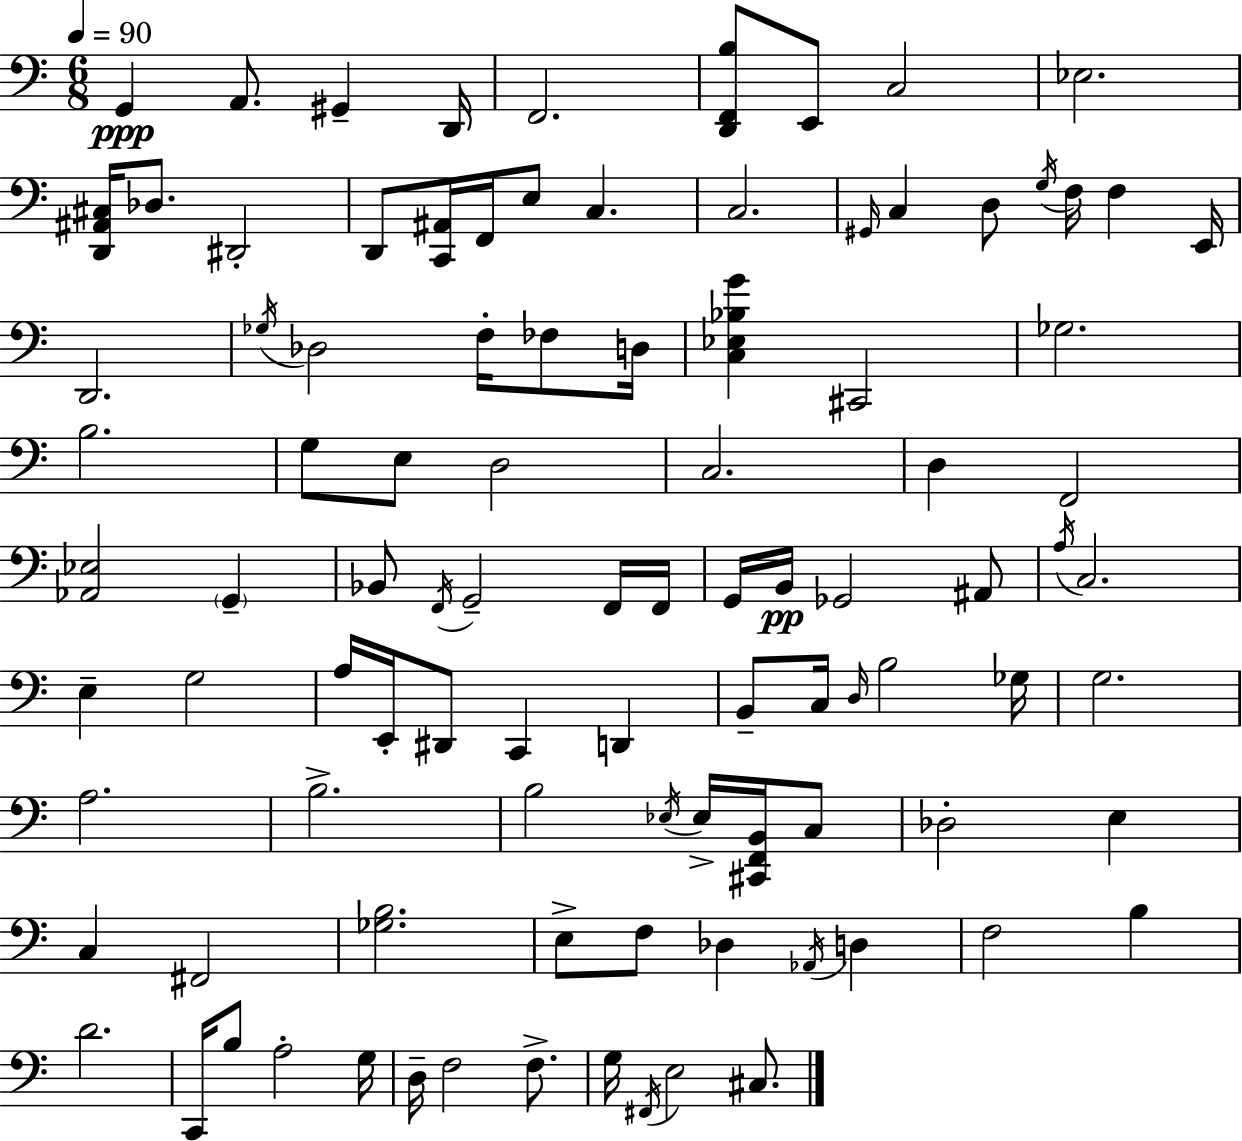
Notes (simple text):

G2/q A2/e. G#2/q D2/s F2/h. [D2,F2,B3]/e E2/e C3/h Eb3/h. [D2,A#2,C#3]/s Db3/e. D#2/h D2/e [C2,A#2]/s F2/s E3/e C3/q. C3/h. {G#2/s} C3/q D3/e {G3/s} F3/s F3/q E2/s D2/h. {Gb3/s} Db3/h F3/s Fb3/e D3/s [C3,Eb3,Bb3,G4]/q C#2/h Gb3/h. B3/h. G3/e E3/e D3/h C3/h. D3/q F2/h [Ab2,Eb3]/h G2/q Bb2/e {F2/s} G2/h F2/s F2/s G2/s B2/s Gb2/h A#2/e {A3/s} C3/h. E3/q G3/h A3/s E2/s D#2/e C2/q D2/q B2/e C3/s {D3/s} B3/h Gb3/s G3/h. A3/h. B3/h. B3/h {Eb3/s} Eb3/s [C#2,F2,B2]/s C3/e Db3/h E3/q C3/q F#2/h [Gb3,B3]/h. E3/e F3/e Db3/q {Ab2/s} D3/q F3/h B3/q D4/h. C2/s B3/e A3/h G3/s D3/s F3/h F3/e. G3/s {F#2/s} E3/h C#3/e.